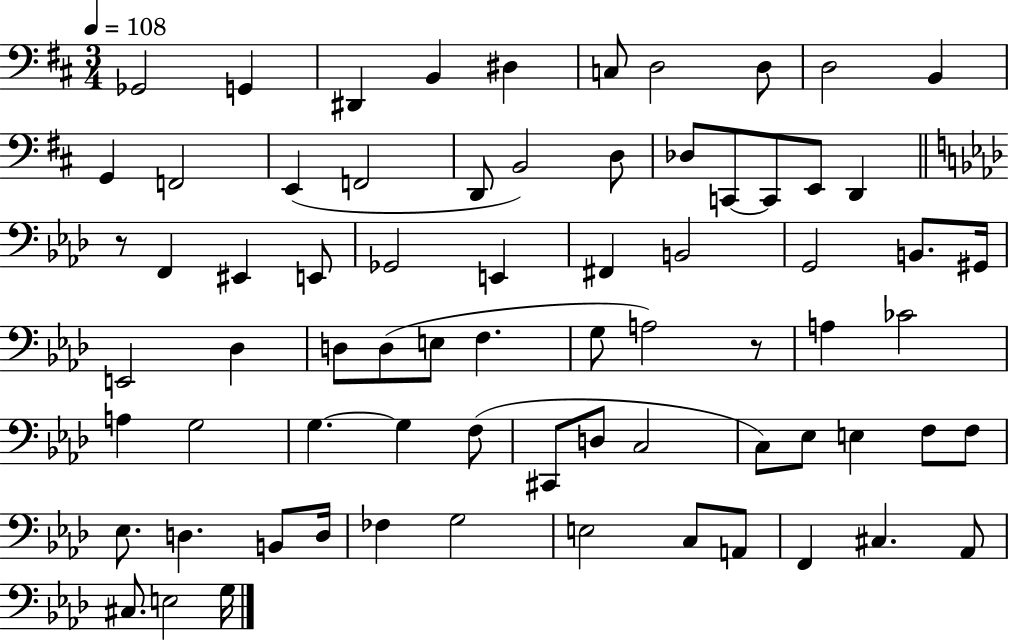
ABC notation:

X:1
T:
M:3/4
L:1/8
Q:1/4=108
K:D clef=bass
_G,,4 =G,,2 | ^D,,2 B,,2 ^D,2 | =C, D,4 D, | D,4 B,,2 |
G,,2 =F,,4 | (E,,2 =F,,4 | D,, B,,4) D, | _D, =C,,- =C,, E,, =D,,2 ||
K:Ab clef=bass
z F,,2 ^E,,2 =E,, | _G,,4 =E,,2 | ^F,,2 =B,,4 | G,,4 =B,,3/2 ^G,,/2 |
=E,,4 D,2 | =D, (=D, =E, F,3 | G, =A,4) z | =A,2 _C4 |
=A,2 G,4 | G,3- G,2 (F, | ^C,, =D, =C,4 | C,) E, =E,2 F, F, |
E,3/2 =D,3 =B,, =D,/2 | _F,2 G,4 | =E,4 C, =A,, | F,,2 ^C,3 A,, |
^C,3/2 =E,4 G,/2 |]